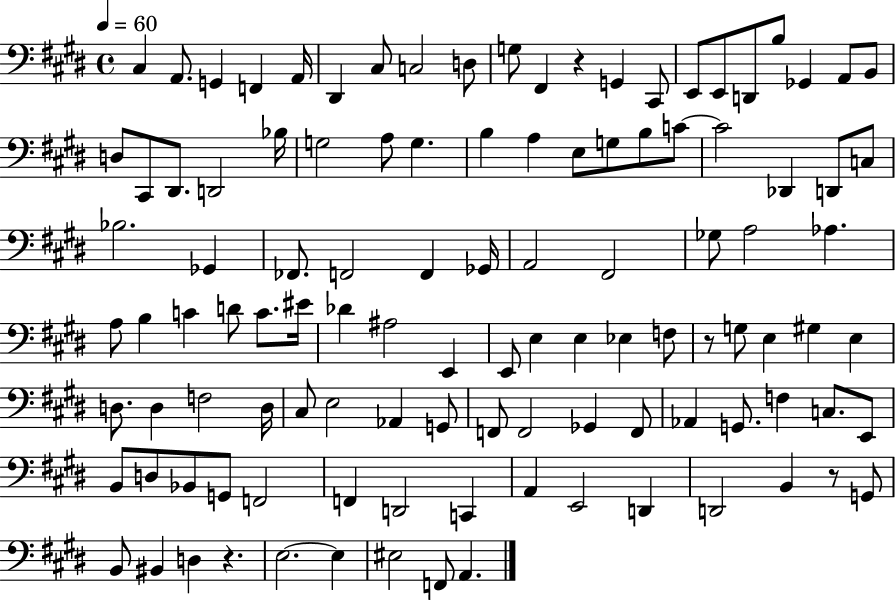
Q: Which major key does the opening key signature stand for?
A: E major